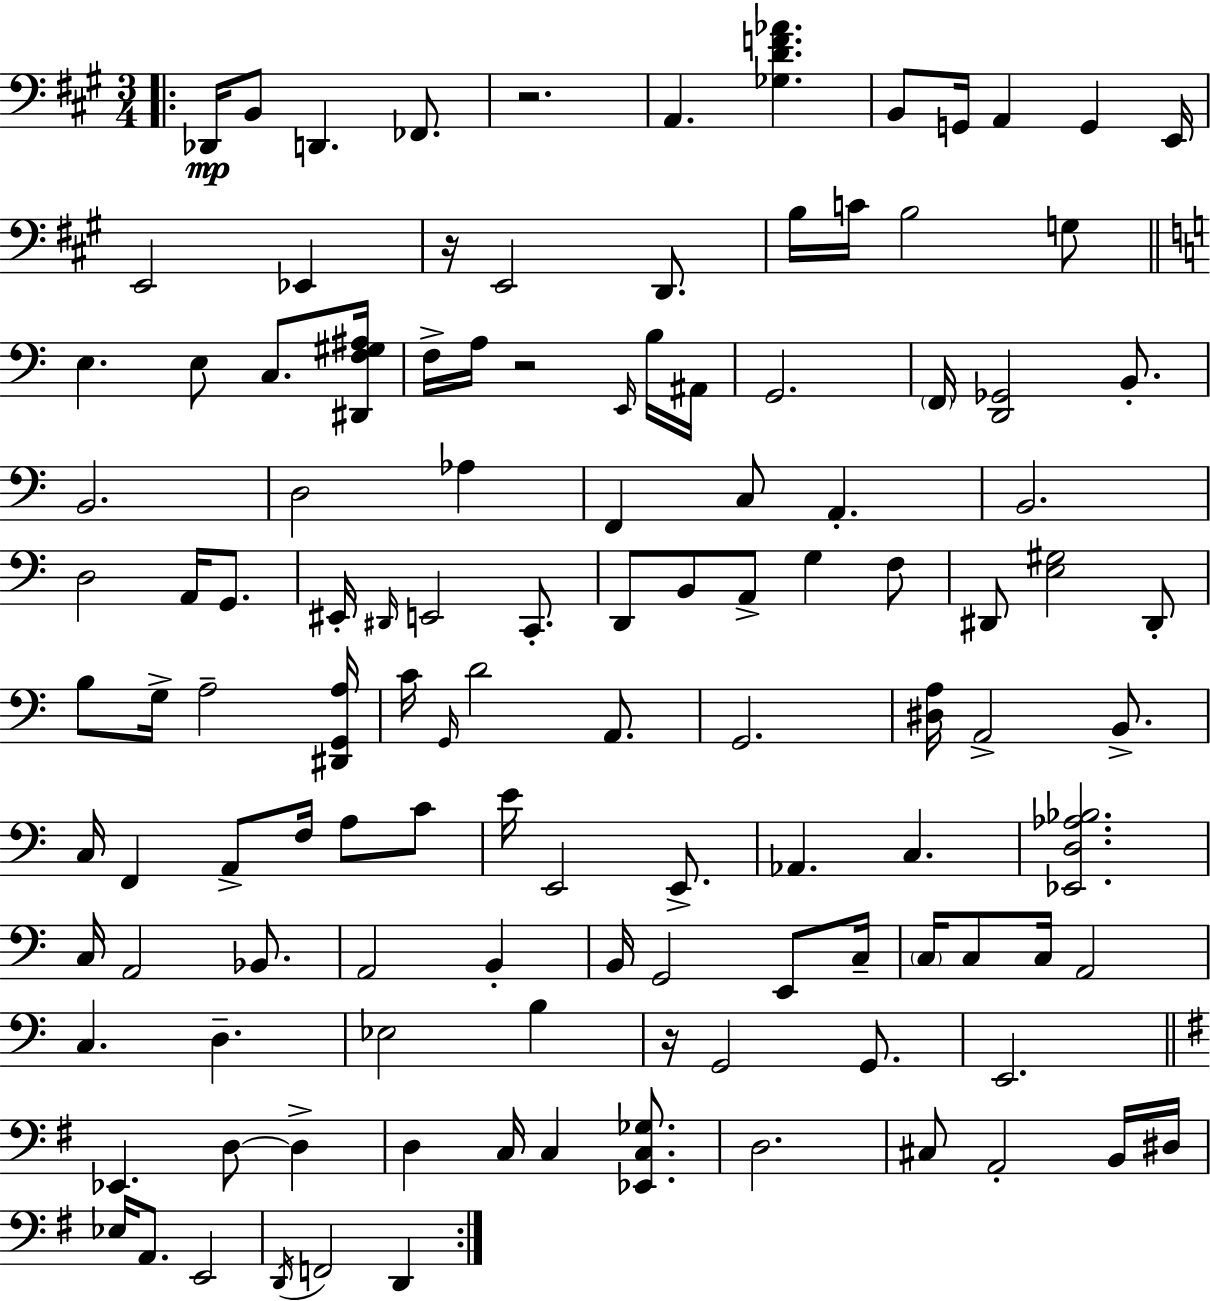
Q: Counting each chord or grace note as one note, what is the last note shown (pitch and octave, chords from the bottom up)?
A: D2